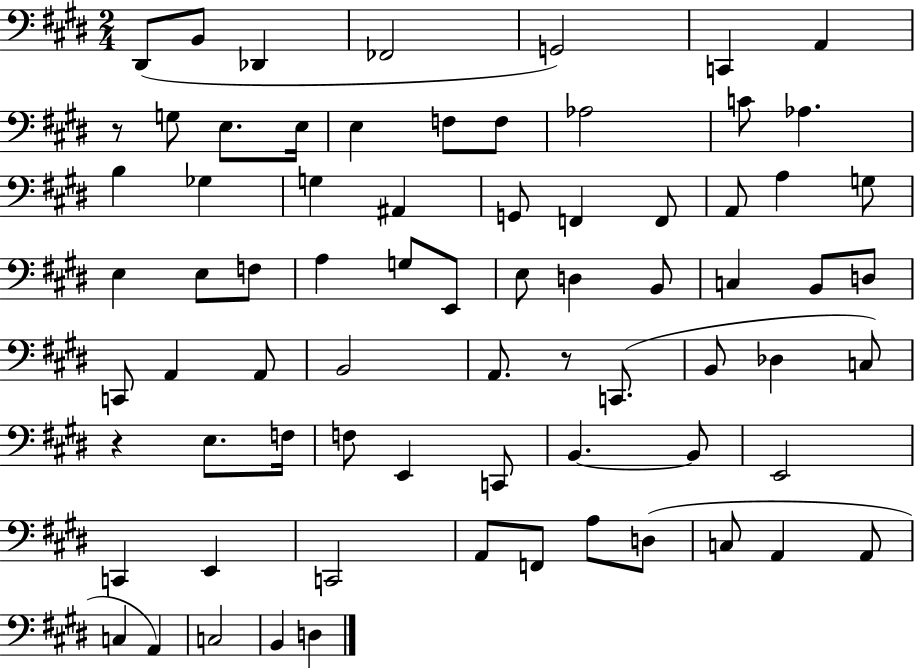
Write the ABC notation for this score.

X:1
T:
M:2/4
L:1/8
K:E clef=bass
(D,, B,, _D,,2 | _F,,4 | =G,,4) | =C,,2 A,,2 |
z =G, E,3/2 E,/2 | E,2 =F, =F, | _A,4 | =C _A,3 |
B,2 _G,2 | =G,2 ^A,,2 | =G,, =F,,2 =F,, | A,, A,2 =G, |
E,2 E, =F, | A,2 =G, E,, | E, =D,2 B,, | =C,2 B,, =D, |
=C,, A,,2 A,, | B,,4 | A,,3/2 z (=C,,3/2 | B,, _D,2 =C,) |
z2 E,3/2 =F,/2 | =F, E,,2 =C,, | B,,3- B,, | E,,4 |
=C,,2 E,,2 | =C,,4 | A,, =F,, A, (=D, | =C, A,,2 A,, |
=C,2 A,,2) | =C,4 | B,,2 =D,2 |]